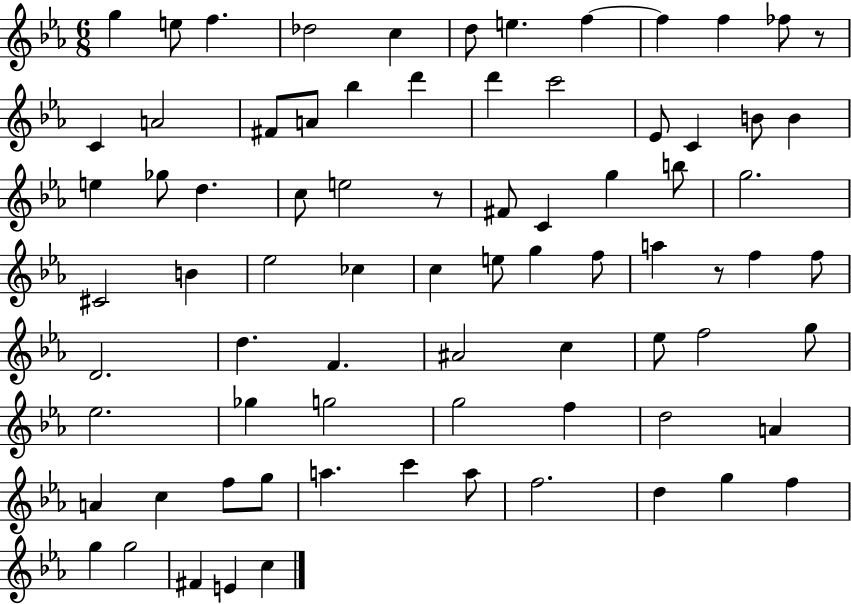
G5/q E5/e F5/q. Db5/h C5/q D5/e E5/q. F5/q F5/q F5/q Fb5/e R/e C4/q A4/h F#4/e A4/e Bb5/q D6/q D6/q C6/h Eb4/e C4/q B4/e B4/q E5/q Gb5/e D5/q. C5/e E5/h R/e F#4/e C4/q G5/q B5/e G5/h. C#4/h B4/q Eb5/h Cb5/q C5/q E5/e G5/q F5/e A5/q R/e F5/q F5/e D4/h. D5/q. F4/q. A#4/h C5/q Eb5/e F5/h G5/e Eb5/h. Gb5/q G5/h G5/h F5/q D5/h A4/q A4/q C5/q F5/e G5/e A5/q. C6/q A5/e F5/h. D5/q G5/q F5/q G5/q G5/h F#4/q E4/q C5/q